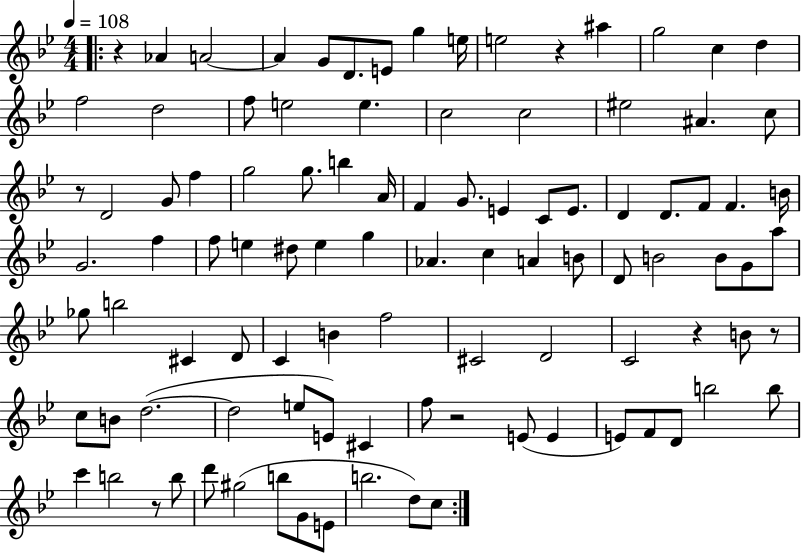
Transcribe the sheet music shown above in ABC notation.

X:1
T:
M:4/4
L:1/8
Q:1/4=108
K:Bb
|: z2 _A2 =A4- | A2 G D3/2 =E g2 =e/2 | =e4 z2 ^a2 | g4 c2 d2 |
f4 d4 | f =e4 =e3 | c4 c4 | ^e4 ^A3 c |
z D4 G f2 | g4 g3/2 =b2 A/2 | F2 G3/2 =E2 C =E3/2 | D2 D3/2 F F3 =B/2 |
G6 f2 | f =e2 ^d =e2 g2 | _A3 c2 =A2 =B | D =B4 =B G a |
_g =b4 ^C2 D | C2 =B2 f4 | ^C4 D4 | C4 z2 =B z |
c =B (d6- | d4 =e =E) ^C2 | f z4 (=E =E2 | =E) F D =b4 =b |
c'2 =b4 z =b | d' (^g4 =b =G =E | =b6 d) c :|